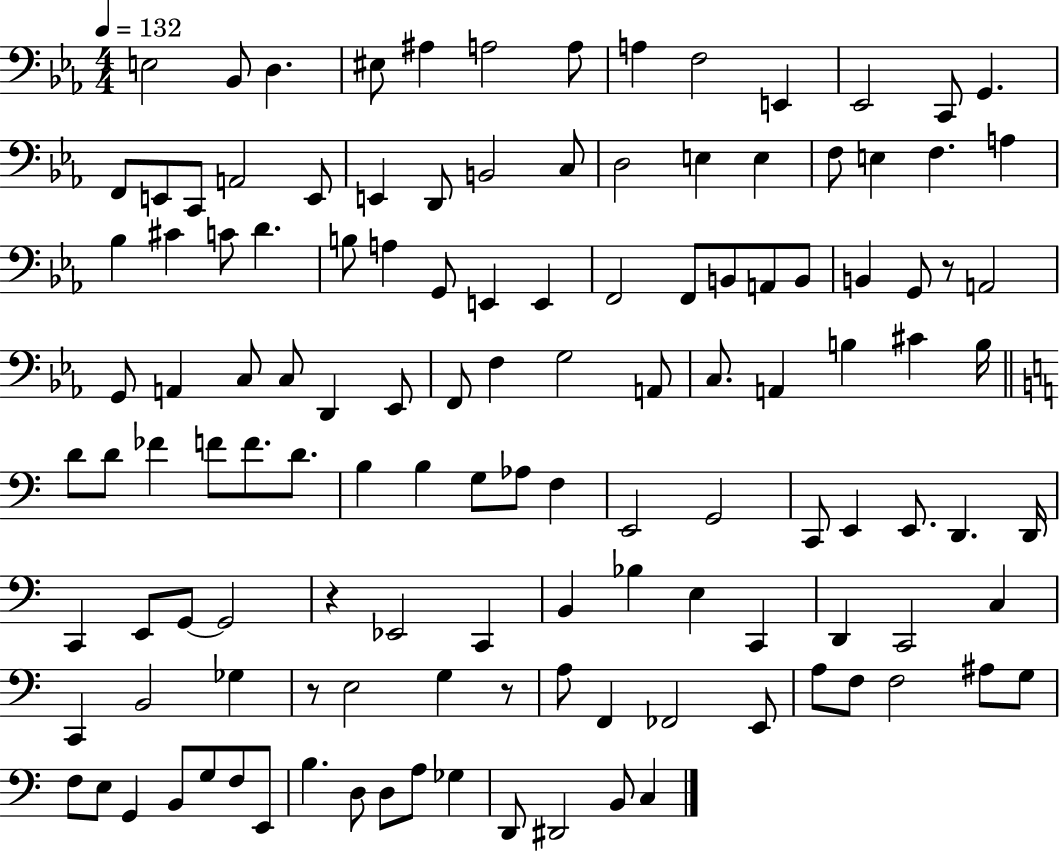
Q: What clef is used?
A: bass